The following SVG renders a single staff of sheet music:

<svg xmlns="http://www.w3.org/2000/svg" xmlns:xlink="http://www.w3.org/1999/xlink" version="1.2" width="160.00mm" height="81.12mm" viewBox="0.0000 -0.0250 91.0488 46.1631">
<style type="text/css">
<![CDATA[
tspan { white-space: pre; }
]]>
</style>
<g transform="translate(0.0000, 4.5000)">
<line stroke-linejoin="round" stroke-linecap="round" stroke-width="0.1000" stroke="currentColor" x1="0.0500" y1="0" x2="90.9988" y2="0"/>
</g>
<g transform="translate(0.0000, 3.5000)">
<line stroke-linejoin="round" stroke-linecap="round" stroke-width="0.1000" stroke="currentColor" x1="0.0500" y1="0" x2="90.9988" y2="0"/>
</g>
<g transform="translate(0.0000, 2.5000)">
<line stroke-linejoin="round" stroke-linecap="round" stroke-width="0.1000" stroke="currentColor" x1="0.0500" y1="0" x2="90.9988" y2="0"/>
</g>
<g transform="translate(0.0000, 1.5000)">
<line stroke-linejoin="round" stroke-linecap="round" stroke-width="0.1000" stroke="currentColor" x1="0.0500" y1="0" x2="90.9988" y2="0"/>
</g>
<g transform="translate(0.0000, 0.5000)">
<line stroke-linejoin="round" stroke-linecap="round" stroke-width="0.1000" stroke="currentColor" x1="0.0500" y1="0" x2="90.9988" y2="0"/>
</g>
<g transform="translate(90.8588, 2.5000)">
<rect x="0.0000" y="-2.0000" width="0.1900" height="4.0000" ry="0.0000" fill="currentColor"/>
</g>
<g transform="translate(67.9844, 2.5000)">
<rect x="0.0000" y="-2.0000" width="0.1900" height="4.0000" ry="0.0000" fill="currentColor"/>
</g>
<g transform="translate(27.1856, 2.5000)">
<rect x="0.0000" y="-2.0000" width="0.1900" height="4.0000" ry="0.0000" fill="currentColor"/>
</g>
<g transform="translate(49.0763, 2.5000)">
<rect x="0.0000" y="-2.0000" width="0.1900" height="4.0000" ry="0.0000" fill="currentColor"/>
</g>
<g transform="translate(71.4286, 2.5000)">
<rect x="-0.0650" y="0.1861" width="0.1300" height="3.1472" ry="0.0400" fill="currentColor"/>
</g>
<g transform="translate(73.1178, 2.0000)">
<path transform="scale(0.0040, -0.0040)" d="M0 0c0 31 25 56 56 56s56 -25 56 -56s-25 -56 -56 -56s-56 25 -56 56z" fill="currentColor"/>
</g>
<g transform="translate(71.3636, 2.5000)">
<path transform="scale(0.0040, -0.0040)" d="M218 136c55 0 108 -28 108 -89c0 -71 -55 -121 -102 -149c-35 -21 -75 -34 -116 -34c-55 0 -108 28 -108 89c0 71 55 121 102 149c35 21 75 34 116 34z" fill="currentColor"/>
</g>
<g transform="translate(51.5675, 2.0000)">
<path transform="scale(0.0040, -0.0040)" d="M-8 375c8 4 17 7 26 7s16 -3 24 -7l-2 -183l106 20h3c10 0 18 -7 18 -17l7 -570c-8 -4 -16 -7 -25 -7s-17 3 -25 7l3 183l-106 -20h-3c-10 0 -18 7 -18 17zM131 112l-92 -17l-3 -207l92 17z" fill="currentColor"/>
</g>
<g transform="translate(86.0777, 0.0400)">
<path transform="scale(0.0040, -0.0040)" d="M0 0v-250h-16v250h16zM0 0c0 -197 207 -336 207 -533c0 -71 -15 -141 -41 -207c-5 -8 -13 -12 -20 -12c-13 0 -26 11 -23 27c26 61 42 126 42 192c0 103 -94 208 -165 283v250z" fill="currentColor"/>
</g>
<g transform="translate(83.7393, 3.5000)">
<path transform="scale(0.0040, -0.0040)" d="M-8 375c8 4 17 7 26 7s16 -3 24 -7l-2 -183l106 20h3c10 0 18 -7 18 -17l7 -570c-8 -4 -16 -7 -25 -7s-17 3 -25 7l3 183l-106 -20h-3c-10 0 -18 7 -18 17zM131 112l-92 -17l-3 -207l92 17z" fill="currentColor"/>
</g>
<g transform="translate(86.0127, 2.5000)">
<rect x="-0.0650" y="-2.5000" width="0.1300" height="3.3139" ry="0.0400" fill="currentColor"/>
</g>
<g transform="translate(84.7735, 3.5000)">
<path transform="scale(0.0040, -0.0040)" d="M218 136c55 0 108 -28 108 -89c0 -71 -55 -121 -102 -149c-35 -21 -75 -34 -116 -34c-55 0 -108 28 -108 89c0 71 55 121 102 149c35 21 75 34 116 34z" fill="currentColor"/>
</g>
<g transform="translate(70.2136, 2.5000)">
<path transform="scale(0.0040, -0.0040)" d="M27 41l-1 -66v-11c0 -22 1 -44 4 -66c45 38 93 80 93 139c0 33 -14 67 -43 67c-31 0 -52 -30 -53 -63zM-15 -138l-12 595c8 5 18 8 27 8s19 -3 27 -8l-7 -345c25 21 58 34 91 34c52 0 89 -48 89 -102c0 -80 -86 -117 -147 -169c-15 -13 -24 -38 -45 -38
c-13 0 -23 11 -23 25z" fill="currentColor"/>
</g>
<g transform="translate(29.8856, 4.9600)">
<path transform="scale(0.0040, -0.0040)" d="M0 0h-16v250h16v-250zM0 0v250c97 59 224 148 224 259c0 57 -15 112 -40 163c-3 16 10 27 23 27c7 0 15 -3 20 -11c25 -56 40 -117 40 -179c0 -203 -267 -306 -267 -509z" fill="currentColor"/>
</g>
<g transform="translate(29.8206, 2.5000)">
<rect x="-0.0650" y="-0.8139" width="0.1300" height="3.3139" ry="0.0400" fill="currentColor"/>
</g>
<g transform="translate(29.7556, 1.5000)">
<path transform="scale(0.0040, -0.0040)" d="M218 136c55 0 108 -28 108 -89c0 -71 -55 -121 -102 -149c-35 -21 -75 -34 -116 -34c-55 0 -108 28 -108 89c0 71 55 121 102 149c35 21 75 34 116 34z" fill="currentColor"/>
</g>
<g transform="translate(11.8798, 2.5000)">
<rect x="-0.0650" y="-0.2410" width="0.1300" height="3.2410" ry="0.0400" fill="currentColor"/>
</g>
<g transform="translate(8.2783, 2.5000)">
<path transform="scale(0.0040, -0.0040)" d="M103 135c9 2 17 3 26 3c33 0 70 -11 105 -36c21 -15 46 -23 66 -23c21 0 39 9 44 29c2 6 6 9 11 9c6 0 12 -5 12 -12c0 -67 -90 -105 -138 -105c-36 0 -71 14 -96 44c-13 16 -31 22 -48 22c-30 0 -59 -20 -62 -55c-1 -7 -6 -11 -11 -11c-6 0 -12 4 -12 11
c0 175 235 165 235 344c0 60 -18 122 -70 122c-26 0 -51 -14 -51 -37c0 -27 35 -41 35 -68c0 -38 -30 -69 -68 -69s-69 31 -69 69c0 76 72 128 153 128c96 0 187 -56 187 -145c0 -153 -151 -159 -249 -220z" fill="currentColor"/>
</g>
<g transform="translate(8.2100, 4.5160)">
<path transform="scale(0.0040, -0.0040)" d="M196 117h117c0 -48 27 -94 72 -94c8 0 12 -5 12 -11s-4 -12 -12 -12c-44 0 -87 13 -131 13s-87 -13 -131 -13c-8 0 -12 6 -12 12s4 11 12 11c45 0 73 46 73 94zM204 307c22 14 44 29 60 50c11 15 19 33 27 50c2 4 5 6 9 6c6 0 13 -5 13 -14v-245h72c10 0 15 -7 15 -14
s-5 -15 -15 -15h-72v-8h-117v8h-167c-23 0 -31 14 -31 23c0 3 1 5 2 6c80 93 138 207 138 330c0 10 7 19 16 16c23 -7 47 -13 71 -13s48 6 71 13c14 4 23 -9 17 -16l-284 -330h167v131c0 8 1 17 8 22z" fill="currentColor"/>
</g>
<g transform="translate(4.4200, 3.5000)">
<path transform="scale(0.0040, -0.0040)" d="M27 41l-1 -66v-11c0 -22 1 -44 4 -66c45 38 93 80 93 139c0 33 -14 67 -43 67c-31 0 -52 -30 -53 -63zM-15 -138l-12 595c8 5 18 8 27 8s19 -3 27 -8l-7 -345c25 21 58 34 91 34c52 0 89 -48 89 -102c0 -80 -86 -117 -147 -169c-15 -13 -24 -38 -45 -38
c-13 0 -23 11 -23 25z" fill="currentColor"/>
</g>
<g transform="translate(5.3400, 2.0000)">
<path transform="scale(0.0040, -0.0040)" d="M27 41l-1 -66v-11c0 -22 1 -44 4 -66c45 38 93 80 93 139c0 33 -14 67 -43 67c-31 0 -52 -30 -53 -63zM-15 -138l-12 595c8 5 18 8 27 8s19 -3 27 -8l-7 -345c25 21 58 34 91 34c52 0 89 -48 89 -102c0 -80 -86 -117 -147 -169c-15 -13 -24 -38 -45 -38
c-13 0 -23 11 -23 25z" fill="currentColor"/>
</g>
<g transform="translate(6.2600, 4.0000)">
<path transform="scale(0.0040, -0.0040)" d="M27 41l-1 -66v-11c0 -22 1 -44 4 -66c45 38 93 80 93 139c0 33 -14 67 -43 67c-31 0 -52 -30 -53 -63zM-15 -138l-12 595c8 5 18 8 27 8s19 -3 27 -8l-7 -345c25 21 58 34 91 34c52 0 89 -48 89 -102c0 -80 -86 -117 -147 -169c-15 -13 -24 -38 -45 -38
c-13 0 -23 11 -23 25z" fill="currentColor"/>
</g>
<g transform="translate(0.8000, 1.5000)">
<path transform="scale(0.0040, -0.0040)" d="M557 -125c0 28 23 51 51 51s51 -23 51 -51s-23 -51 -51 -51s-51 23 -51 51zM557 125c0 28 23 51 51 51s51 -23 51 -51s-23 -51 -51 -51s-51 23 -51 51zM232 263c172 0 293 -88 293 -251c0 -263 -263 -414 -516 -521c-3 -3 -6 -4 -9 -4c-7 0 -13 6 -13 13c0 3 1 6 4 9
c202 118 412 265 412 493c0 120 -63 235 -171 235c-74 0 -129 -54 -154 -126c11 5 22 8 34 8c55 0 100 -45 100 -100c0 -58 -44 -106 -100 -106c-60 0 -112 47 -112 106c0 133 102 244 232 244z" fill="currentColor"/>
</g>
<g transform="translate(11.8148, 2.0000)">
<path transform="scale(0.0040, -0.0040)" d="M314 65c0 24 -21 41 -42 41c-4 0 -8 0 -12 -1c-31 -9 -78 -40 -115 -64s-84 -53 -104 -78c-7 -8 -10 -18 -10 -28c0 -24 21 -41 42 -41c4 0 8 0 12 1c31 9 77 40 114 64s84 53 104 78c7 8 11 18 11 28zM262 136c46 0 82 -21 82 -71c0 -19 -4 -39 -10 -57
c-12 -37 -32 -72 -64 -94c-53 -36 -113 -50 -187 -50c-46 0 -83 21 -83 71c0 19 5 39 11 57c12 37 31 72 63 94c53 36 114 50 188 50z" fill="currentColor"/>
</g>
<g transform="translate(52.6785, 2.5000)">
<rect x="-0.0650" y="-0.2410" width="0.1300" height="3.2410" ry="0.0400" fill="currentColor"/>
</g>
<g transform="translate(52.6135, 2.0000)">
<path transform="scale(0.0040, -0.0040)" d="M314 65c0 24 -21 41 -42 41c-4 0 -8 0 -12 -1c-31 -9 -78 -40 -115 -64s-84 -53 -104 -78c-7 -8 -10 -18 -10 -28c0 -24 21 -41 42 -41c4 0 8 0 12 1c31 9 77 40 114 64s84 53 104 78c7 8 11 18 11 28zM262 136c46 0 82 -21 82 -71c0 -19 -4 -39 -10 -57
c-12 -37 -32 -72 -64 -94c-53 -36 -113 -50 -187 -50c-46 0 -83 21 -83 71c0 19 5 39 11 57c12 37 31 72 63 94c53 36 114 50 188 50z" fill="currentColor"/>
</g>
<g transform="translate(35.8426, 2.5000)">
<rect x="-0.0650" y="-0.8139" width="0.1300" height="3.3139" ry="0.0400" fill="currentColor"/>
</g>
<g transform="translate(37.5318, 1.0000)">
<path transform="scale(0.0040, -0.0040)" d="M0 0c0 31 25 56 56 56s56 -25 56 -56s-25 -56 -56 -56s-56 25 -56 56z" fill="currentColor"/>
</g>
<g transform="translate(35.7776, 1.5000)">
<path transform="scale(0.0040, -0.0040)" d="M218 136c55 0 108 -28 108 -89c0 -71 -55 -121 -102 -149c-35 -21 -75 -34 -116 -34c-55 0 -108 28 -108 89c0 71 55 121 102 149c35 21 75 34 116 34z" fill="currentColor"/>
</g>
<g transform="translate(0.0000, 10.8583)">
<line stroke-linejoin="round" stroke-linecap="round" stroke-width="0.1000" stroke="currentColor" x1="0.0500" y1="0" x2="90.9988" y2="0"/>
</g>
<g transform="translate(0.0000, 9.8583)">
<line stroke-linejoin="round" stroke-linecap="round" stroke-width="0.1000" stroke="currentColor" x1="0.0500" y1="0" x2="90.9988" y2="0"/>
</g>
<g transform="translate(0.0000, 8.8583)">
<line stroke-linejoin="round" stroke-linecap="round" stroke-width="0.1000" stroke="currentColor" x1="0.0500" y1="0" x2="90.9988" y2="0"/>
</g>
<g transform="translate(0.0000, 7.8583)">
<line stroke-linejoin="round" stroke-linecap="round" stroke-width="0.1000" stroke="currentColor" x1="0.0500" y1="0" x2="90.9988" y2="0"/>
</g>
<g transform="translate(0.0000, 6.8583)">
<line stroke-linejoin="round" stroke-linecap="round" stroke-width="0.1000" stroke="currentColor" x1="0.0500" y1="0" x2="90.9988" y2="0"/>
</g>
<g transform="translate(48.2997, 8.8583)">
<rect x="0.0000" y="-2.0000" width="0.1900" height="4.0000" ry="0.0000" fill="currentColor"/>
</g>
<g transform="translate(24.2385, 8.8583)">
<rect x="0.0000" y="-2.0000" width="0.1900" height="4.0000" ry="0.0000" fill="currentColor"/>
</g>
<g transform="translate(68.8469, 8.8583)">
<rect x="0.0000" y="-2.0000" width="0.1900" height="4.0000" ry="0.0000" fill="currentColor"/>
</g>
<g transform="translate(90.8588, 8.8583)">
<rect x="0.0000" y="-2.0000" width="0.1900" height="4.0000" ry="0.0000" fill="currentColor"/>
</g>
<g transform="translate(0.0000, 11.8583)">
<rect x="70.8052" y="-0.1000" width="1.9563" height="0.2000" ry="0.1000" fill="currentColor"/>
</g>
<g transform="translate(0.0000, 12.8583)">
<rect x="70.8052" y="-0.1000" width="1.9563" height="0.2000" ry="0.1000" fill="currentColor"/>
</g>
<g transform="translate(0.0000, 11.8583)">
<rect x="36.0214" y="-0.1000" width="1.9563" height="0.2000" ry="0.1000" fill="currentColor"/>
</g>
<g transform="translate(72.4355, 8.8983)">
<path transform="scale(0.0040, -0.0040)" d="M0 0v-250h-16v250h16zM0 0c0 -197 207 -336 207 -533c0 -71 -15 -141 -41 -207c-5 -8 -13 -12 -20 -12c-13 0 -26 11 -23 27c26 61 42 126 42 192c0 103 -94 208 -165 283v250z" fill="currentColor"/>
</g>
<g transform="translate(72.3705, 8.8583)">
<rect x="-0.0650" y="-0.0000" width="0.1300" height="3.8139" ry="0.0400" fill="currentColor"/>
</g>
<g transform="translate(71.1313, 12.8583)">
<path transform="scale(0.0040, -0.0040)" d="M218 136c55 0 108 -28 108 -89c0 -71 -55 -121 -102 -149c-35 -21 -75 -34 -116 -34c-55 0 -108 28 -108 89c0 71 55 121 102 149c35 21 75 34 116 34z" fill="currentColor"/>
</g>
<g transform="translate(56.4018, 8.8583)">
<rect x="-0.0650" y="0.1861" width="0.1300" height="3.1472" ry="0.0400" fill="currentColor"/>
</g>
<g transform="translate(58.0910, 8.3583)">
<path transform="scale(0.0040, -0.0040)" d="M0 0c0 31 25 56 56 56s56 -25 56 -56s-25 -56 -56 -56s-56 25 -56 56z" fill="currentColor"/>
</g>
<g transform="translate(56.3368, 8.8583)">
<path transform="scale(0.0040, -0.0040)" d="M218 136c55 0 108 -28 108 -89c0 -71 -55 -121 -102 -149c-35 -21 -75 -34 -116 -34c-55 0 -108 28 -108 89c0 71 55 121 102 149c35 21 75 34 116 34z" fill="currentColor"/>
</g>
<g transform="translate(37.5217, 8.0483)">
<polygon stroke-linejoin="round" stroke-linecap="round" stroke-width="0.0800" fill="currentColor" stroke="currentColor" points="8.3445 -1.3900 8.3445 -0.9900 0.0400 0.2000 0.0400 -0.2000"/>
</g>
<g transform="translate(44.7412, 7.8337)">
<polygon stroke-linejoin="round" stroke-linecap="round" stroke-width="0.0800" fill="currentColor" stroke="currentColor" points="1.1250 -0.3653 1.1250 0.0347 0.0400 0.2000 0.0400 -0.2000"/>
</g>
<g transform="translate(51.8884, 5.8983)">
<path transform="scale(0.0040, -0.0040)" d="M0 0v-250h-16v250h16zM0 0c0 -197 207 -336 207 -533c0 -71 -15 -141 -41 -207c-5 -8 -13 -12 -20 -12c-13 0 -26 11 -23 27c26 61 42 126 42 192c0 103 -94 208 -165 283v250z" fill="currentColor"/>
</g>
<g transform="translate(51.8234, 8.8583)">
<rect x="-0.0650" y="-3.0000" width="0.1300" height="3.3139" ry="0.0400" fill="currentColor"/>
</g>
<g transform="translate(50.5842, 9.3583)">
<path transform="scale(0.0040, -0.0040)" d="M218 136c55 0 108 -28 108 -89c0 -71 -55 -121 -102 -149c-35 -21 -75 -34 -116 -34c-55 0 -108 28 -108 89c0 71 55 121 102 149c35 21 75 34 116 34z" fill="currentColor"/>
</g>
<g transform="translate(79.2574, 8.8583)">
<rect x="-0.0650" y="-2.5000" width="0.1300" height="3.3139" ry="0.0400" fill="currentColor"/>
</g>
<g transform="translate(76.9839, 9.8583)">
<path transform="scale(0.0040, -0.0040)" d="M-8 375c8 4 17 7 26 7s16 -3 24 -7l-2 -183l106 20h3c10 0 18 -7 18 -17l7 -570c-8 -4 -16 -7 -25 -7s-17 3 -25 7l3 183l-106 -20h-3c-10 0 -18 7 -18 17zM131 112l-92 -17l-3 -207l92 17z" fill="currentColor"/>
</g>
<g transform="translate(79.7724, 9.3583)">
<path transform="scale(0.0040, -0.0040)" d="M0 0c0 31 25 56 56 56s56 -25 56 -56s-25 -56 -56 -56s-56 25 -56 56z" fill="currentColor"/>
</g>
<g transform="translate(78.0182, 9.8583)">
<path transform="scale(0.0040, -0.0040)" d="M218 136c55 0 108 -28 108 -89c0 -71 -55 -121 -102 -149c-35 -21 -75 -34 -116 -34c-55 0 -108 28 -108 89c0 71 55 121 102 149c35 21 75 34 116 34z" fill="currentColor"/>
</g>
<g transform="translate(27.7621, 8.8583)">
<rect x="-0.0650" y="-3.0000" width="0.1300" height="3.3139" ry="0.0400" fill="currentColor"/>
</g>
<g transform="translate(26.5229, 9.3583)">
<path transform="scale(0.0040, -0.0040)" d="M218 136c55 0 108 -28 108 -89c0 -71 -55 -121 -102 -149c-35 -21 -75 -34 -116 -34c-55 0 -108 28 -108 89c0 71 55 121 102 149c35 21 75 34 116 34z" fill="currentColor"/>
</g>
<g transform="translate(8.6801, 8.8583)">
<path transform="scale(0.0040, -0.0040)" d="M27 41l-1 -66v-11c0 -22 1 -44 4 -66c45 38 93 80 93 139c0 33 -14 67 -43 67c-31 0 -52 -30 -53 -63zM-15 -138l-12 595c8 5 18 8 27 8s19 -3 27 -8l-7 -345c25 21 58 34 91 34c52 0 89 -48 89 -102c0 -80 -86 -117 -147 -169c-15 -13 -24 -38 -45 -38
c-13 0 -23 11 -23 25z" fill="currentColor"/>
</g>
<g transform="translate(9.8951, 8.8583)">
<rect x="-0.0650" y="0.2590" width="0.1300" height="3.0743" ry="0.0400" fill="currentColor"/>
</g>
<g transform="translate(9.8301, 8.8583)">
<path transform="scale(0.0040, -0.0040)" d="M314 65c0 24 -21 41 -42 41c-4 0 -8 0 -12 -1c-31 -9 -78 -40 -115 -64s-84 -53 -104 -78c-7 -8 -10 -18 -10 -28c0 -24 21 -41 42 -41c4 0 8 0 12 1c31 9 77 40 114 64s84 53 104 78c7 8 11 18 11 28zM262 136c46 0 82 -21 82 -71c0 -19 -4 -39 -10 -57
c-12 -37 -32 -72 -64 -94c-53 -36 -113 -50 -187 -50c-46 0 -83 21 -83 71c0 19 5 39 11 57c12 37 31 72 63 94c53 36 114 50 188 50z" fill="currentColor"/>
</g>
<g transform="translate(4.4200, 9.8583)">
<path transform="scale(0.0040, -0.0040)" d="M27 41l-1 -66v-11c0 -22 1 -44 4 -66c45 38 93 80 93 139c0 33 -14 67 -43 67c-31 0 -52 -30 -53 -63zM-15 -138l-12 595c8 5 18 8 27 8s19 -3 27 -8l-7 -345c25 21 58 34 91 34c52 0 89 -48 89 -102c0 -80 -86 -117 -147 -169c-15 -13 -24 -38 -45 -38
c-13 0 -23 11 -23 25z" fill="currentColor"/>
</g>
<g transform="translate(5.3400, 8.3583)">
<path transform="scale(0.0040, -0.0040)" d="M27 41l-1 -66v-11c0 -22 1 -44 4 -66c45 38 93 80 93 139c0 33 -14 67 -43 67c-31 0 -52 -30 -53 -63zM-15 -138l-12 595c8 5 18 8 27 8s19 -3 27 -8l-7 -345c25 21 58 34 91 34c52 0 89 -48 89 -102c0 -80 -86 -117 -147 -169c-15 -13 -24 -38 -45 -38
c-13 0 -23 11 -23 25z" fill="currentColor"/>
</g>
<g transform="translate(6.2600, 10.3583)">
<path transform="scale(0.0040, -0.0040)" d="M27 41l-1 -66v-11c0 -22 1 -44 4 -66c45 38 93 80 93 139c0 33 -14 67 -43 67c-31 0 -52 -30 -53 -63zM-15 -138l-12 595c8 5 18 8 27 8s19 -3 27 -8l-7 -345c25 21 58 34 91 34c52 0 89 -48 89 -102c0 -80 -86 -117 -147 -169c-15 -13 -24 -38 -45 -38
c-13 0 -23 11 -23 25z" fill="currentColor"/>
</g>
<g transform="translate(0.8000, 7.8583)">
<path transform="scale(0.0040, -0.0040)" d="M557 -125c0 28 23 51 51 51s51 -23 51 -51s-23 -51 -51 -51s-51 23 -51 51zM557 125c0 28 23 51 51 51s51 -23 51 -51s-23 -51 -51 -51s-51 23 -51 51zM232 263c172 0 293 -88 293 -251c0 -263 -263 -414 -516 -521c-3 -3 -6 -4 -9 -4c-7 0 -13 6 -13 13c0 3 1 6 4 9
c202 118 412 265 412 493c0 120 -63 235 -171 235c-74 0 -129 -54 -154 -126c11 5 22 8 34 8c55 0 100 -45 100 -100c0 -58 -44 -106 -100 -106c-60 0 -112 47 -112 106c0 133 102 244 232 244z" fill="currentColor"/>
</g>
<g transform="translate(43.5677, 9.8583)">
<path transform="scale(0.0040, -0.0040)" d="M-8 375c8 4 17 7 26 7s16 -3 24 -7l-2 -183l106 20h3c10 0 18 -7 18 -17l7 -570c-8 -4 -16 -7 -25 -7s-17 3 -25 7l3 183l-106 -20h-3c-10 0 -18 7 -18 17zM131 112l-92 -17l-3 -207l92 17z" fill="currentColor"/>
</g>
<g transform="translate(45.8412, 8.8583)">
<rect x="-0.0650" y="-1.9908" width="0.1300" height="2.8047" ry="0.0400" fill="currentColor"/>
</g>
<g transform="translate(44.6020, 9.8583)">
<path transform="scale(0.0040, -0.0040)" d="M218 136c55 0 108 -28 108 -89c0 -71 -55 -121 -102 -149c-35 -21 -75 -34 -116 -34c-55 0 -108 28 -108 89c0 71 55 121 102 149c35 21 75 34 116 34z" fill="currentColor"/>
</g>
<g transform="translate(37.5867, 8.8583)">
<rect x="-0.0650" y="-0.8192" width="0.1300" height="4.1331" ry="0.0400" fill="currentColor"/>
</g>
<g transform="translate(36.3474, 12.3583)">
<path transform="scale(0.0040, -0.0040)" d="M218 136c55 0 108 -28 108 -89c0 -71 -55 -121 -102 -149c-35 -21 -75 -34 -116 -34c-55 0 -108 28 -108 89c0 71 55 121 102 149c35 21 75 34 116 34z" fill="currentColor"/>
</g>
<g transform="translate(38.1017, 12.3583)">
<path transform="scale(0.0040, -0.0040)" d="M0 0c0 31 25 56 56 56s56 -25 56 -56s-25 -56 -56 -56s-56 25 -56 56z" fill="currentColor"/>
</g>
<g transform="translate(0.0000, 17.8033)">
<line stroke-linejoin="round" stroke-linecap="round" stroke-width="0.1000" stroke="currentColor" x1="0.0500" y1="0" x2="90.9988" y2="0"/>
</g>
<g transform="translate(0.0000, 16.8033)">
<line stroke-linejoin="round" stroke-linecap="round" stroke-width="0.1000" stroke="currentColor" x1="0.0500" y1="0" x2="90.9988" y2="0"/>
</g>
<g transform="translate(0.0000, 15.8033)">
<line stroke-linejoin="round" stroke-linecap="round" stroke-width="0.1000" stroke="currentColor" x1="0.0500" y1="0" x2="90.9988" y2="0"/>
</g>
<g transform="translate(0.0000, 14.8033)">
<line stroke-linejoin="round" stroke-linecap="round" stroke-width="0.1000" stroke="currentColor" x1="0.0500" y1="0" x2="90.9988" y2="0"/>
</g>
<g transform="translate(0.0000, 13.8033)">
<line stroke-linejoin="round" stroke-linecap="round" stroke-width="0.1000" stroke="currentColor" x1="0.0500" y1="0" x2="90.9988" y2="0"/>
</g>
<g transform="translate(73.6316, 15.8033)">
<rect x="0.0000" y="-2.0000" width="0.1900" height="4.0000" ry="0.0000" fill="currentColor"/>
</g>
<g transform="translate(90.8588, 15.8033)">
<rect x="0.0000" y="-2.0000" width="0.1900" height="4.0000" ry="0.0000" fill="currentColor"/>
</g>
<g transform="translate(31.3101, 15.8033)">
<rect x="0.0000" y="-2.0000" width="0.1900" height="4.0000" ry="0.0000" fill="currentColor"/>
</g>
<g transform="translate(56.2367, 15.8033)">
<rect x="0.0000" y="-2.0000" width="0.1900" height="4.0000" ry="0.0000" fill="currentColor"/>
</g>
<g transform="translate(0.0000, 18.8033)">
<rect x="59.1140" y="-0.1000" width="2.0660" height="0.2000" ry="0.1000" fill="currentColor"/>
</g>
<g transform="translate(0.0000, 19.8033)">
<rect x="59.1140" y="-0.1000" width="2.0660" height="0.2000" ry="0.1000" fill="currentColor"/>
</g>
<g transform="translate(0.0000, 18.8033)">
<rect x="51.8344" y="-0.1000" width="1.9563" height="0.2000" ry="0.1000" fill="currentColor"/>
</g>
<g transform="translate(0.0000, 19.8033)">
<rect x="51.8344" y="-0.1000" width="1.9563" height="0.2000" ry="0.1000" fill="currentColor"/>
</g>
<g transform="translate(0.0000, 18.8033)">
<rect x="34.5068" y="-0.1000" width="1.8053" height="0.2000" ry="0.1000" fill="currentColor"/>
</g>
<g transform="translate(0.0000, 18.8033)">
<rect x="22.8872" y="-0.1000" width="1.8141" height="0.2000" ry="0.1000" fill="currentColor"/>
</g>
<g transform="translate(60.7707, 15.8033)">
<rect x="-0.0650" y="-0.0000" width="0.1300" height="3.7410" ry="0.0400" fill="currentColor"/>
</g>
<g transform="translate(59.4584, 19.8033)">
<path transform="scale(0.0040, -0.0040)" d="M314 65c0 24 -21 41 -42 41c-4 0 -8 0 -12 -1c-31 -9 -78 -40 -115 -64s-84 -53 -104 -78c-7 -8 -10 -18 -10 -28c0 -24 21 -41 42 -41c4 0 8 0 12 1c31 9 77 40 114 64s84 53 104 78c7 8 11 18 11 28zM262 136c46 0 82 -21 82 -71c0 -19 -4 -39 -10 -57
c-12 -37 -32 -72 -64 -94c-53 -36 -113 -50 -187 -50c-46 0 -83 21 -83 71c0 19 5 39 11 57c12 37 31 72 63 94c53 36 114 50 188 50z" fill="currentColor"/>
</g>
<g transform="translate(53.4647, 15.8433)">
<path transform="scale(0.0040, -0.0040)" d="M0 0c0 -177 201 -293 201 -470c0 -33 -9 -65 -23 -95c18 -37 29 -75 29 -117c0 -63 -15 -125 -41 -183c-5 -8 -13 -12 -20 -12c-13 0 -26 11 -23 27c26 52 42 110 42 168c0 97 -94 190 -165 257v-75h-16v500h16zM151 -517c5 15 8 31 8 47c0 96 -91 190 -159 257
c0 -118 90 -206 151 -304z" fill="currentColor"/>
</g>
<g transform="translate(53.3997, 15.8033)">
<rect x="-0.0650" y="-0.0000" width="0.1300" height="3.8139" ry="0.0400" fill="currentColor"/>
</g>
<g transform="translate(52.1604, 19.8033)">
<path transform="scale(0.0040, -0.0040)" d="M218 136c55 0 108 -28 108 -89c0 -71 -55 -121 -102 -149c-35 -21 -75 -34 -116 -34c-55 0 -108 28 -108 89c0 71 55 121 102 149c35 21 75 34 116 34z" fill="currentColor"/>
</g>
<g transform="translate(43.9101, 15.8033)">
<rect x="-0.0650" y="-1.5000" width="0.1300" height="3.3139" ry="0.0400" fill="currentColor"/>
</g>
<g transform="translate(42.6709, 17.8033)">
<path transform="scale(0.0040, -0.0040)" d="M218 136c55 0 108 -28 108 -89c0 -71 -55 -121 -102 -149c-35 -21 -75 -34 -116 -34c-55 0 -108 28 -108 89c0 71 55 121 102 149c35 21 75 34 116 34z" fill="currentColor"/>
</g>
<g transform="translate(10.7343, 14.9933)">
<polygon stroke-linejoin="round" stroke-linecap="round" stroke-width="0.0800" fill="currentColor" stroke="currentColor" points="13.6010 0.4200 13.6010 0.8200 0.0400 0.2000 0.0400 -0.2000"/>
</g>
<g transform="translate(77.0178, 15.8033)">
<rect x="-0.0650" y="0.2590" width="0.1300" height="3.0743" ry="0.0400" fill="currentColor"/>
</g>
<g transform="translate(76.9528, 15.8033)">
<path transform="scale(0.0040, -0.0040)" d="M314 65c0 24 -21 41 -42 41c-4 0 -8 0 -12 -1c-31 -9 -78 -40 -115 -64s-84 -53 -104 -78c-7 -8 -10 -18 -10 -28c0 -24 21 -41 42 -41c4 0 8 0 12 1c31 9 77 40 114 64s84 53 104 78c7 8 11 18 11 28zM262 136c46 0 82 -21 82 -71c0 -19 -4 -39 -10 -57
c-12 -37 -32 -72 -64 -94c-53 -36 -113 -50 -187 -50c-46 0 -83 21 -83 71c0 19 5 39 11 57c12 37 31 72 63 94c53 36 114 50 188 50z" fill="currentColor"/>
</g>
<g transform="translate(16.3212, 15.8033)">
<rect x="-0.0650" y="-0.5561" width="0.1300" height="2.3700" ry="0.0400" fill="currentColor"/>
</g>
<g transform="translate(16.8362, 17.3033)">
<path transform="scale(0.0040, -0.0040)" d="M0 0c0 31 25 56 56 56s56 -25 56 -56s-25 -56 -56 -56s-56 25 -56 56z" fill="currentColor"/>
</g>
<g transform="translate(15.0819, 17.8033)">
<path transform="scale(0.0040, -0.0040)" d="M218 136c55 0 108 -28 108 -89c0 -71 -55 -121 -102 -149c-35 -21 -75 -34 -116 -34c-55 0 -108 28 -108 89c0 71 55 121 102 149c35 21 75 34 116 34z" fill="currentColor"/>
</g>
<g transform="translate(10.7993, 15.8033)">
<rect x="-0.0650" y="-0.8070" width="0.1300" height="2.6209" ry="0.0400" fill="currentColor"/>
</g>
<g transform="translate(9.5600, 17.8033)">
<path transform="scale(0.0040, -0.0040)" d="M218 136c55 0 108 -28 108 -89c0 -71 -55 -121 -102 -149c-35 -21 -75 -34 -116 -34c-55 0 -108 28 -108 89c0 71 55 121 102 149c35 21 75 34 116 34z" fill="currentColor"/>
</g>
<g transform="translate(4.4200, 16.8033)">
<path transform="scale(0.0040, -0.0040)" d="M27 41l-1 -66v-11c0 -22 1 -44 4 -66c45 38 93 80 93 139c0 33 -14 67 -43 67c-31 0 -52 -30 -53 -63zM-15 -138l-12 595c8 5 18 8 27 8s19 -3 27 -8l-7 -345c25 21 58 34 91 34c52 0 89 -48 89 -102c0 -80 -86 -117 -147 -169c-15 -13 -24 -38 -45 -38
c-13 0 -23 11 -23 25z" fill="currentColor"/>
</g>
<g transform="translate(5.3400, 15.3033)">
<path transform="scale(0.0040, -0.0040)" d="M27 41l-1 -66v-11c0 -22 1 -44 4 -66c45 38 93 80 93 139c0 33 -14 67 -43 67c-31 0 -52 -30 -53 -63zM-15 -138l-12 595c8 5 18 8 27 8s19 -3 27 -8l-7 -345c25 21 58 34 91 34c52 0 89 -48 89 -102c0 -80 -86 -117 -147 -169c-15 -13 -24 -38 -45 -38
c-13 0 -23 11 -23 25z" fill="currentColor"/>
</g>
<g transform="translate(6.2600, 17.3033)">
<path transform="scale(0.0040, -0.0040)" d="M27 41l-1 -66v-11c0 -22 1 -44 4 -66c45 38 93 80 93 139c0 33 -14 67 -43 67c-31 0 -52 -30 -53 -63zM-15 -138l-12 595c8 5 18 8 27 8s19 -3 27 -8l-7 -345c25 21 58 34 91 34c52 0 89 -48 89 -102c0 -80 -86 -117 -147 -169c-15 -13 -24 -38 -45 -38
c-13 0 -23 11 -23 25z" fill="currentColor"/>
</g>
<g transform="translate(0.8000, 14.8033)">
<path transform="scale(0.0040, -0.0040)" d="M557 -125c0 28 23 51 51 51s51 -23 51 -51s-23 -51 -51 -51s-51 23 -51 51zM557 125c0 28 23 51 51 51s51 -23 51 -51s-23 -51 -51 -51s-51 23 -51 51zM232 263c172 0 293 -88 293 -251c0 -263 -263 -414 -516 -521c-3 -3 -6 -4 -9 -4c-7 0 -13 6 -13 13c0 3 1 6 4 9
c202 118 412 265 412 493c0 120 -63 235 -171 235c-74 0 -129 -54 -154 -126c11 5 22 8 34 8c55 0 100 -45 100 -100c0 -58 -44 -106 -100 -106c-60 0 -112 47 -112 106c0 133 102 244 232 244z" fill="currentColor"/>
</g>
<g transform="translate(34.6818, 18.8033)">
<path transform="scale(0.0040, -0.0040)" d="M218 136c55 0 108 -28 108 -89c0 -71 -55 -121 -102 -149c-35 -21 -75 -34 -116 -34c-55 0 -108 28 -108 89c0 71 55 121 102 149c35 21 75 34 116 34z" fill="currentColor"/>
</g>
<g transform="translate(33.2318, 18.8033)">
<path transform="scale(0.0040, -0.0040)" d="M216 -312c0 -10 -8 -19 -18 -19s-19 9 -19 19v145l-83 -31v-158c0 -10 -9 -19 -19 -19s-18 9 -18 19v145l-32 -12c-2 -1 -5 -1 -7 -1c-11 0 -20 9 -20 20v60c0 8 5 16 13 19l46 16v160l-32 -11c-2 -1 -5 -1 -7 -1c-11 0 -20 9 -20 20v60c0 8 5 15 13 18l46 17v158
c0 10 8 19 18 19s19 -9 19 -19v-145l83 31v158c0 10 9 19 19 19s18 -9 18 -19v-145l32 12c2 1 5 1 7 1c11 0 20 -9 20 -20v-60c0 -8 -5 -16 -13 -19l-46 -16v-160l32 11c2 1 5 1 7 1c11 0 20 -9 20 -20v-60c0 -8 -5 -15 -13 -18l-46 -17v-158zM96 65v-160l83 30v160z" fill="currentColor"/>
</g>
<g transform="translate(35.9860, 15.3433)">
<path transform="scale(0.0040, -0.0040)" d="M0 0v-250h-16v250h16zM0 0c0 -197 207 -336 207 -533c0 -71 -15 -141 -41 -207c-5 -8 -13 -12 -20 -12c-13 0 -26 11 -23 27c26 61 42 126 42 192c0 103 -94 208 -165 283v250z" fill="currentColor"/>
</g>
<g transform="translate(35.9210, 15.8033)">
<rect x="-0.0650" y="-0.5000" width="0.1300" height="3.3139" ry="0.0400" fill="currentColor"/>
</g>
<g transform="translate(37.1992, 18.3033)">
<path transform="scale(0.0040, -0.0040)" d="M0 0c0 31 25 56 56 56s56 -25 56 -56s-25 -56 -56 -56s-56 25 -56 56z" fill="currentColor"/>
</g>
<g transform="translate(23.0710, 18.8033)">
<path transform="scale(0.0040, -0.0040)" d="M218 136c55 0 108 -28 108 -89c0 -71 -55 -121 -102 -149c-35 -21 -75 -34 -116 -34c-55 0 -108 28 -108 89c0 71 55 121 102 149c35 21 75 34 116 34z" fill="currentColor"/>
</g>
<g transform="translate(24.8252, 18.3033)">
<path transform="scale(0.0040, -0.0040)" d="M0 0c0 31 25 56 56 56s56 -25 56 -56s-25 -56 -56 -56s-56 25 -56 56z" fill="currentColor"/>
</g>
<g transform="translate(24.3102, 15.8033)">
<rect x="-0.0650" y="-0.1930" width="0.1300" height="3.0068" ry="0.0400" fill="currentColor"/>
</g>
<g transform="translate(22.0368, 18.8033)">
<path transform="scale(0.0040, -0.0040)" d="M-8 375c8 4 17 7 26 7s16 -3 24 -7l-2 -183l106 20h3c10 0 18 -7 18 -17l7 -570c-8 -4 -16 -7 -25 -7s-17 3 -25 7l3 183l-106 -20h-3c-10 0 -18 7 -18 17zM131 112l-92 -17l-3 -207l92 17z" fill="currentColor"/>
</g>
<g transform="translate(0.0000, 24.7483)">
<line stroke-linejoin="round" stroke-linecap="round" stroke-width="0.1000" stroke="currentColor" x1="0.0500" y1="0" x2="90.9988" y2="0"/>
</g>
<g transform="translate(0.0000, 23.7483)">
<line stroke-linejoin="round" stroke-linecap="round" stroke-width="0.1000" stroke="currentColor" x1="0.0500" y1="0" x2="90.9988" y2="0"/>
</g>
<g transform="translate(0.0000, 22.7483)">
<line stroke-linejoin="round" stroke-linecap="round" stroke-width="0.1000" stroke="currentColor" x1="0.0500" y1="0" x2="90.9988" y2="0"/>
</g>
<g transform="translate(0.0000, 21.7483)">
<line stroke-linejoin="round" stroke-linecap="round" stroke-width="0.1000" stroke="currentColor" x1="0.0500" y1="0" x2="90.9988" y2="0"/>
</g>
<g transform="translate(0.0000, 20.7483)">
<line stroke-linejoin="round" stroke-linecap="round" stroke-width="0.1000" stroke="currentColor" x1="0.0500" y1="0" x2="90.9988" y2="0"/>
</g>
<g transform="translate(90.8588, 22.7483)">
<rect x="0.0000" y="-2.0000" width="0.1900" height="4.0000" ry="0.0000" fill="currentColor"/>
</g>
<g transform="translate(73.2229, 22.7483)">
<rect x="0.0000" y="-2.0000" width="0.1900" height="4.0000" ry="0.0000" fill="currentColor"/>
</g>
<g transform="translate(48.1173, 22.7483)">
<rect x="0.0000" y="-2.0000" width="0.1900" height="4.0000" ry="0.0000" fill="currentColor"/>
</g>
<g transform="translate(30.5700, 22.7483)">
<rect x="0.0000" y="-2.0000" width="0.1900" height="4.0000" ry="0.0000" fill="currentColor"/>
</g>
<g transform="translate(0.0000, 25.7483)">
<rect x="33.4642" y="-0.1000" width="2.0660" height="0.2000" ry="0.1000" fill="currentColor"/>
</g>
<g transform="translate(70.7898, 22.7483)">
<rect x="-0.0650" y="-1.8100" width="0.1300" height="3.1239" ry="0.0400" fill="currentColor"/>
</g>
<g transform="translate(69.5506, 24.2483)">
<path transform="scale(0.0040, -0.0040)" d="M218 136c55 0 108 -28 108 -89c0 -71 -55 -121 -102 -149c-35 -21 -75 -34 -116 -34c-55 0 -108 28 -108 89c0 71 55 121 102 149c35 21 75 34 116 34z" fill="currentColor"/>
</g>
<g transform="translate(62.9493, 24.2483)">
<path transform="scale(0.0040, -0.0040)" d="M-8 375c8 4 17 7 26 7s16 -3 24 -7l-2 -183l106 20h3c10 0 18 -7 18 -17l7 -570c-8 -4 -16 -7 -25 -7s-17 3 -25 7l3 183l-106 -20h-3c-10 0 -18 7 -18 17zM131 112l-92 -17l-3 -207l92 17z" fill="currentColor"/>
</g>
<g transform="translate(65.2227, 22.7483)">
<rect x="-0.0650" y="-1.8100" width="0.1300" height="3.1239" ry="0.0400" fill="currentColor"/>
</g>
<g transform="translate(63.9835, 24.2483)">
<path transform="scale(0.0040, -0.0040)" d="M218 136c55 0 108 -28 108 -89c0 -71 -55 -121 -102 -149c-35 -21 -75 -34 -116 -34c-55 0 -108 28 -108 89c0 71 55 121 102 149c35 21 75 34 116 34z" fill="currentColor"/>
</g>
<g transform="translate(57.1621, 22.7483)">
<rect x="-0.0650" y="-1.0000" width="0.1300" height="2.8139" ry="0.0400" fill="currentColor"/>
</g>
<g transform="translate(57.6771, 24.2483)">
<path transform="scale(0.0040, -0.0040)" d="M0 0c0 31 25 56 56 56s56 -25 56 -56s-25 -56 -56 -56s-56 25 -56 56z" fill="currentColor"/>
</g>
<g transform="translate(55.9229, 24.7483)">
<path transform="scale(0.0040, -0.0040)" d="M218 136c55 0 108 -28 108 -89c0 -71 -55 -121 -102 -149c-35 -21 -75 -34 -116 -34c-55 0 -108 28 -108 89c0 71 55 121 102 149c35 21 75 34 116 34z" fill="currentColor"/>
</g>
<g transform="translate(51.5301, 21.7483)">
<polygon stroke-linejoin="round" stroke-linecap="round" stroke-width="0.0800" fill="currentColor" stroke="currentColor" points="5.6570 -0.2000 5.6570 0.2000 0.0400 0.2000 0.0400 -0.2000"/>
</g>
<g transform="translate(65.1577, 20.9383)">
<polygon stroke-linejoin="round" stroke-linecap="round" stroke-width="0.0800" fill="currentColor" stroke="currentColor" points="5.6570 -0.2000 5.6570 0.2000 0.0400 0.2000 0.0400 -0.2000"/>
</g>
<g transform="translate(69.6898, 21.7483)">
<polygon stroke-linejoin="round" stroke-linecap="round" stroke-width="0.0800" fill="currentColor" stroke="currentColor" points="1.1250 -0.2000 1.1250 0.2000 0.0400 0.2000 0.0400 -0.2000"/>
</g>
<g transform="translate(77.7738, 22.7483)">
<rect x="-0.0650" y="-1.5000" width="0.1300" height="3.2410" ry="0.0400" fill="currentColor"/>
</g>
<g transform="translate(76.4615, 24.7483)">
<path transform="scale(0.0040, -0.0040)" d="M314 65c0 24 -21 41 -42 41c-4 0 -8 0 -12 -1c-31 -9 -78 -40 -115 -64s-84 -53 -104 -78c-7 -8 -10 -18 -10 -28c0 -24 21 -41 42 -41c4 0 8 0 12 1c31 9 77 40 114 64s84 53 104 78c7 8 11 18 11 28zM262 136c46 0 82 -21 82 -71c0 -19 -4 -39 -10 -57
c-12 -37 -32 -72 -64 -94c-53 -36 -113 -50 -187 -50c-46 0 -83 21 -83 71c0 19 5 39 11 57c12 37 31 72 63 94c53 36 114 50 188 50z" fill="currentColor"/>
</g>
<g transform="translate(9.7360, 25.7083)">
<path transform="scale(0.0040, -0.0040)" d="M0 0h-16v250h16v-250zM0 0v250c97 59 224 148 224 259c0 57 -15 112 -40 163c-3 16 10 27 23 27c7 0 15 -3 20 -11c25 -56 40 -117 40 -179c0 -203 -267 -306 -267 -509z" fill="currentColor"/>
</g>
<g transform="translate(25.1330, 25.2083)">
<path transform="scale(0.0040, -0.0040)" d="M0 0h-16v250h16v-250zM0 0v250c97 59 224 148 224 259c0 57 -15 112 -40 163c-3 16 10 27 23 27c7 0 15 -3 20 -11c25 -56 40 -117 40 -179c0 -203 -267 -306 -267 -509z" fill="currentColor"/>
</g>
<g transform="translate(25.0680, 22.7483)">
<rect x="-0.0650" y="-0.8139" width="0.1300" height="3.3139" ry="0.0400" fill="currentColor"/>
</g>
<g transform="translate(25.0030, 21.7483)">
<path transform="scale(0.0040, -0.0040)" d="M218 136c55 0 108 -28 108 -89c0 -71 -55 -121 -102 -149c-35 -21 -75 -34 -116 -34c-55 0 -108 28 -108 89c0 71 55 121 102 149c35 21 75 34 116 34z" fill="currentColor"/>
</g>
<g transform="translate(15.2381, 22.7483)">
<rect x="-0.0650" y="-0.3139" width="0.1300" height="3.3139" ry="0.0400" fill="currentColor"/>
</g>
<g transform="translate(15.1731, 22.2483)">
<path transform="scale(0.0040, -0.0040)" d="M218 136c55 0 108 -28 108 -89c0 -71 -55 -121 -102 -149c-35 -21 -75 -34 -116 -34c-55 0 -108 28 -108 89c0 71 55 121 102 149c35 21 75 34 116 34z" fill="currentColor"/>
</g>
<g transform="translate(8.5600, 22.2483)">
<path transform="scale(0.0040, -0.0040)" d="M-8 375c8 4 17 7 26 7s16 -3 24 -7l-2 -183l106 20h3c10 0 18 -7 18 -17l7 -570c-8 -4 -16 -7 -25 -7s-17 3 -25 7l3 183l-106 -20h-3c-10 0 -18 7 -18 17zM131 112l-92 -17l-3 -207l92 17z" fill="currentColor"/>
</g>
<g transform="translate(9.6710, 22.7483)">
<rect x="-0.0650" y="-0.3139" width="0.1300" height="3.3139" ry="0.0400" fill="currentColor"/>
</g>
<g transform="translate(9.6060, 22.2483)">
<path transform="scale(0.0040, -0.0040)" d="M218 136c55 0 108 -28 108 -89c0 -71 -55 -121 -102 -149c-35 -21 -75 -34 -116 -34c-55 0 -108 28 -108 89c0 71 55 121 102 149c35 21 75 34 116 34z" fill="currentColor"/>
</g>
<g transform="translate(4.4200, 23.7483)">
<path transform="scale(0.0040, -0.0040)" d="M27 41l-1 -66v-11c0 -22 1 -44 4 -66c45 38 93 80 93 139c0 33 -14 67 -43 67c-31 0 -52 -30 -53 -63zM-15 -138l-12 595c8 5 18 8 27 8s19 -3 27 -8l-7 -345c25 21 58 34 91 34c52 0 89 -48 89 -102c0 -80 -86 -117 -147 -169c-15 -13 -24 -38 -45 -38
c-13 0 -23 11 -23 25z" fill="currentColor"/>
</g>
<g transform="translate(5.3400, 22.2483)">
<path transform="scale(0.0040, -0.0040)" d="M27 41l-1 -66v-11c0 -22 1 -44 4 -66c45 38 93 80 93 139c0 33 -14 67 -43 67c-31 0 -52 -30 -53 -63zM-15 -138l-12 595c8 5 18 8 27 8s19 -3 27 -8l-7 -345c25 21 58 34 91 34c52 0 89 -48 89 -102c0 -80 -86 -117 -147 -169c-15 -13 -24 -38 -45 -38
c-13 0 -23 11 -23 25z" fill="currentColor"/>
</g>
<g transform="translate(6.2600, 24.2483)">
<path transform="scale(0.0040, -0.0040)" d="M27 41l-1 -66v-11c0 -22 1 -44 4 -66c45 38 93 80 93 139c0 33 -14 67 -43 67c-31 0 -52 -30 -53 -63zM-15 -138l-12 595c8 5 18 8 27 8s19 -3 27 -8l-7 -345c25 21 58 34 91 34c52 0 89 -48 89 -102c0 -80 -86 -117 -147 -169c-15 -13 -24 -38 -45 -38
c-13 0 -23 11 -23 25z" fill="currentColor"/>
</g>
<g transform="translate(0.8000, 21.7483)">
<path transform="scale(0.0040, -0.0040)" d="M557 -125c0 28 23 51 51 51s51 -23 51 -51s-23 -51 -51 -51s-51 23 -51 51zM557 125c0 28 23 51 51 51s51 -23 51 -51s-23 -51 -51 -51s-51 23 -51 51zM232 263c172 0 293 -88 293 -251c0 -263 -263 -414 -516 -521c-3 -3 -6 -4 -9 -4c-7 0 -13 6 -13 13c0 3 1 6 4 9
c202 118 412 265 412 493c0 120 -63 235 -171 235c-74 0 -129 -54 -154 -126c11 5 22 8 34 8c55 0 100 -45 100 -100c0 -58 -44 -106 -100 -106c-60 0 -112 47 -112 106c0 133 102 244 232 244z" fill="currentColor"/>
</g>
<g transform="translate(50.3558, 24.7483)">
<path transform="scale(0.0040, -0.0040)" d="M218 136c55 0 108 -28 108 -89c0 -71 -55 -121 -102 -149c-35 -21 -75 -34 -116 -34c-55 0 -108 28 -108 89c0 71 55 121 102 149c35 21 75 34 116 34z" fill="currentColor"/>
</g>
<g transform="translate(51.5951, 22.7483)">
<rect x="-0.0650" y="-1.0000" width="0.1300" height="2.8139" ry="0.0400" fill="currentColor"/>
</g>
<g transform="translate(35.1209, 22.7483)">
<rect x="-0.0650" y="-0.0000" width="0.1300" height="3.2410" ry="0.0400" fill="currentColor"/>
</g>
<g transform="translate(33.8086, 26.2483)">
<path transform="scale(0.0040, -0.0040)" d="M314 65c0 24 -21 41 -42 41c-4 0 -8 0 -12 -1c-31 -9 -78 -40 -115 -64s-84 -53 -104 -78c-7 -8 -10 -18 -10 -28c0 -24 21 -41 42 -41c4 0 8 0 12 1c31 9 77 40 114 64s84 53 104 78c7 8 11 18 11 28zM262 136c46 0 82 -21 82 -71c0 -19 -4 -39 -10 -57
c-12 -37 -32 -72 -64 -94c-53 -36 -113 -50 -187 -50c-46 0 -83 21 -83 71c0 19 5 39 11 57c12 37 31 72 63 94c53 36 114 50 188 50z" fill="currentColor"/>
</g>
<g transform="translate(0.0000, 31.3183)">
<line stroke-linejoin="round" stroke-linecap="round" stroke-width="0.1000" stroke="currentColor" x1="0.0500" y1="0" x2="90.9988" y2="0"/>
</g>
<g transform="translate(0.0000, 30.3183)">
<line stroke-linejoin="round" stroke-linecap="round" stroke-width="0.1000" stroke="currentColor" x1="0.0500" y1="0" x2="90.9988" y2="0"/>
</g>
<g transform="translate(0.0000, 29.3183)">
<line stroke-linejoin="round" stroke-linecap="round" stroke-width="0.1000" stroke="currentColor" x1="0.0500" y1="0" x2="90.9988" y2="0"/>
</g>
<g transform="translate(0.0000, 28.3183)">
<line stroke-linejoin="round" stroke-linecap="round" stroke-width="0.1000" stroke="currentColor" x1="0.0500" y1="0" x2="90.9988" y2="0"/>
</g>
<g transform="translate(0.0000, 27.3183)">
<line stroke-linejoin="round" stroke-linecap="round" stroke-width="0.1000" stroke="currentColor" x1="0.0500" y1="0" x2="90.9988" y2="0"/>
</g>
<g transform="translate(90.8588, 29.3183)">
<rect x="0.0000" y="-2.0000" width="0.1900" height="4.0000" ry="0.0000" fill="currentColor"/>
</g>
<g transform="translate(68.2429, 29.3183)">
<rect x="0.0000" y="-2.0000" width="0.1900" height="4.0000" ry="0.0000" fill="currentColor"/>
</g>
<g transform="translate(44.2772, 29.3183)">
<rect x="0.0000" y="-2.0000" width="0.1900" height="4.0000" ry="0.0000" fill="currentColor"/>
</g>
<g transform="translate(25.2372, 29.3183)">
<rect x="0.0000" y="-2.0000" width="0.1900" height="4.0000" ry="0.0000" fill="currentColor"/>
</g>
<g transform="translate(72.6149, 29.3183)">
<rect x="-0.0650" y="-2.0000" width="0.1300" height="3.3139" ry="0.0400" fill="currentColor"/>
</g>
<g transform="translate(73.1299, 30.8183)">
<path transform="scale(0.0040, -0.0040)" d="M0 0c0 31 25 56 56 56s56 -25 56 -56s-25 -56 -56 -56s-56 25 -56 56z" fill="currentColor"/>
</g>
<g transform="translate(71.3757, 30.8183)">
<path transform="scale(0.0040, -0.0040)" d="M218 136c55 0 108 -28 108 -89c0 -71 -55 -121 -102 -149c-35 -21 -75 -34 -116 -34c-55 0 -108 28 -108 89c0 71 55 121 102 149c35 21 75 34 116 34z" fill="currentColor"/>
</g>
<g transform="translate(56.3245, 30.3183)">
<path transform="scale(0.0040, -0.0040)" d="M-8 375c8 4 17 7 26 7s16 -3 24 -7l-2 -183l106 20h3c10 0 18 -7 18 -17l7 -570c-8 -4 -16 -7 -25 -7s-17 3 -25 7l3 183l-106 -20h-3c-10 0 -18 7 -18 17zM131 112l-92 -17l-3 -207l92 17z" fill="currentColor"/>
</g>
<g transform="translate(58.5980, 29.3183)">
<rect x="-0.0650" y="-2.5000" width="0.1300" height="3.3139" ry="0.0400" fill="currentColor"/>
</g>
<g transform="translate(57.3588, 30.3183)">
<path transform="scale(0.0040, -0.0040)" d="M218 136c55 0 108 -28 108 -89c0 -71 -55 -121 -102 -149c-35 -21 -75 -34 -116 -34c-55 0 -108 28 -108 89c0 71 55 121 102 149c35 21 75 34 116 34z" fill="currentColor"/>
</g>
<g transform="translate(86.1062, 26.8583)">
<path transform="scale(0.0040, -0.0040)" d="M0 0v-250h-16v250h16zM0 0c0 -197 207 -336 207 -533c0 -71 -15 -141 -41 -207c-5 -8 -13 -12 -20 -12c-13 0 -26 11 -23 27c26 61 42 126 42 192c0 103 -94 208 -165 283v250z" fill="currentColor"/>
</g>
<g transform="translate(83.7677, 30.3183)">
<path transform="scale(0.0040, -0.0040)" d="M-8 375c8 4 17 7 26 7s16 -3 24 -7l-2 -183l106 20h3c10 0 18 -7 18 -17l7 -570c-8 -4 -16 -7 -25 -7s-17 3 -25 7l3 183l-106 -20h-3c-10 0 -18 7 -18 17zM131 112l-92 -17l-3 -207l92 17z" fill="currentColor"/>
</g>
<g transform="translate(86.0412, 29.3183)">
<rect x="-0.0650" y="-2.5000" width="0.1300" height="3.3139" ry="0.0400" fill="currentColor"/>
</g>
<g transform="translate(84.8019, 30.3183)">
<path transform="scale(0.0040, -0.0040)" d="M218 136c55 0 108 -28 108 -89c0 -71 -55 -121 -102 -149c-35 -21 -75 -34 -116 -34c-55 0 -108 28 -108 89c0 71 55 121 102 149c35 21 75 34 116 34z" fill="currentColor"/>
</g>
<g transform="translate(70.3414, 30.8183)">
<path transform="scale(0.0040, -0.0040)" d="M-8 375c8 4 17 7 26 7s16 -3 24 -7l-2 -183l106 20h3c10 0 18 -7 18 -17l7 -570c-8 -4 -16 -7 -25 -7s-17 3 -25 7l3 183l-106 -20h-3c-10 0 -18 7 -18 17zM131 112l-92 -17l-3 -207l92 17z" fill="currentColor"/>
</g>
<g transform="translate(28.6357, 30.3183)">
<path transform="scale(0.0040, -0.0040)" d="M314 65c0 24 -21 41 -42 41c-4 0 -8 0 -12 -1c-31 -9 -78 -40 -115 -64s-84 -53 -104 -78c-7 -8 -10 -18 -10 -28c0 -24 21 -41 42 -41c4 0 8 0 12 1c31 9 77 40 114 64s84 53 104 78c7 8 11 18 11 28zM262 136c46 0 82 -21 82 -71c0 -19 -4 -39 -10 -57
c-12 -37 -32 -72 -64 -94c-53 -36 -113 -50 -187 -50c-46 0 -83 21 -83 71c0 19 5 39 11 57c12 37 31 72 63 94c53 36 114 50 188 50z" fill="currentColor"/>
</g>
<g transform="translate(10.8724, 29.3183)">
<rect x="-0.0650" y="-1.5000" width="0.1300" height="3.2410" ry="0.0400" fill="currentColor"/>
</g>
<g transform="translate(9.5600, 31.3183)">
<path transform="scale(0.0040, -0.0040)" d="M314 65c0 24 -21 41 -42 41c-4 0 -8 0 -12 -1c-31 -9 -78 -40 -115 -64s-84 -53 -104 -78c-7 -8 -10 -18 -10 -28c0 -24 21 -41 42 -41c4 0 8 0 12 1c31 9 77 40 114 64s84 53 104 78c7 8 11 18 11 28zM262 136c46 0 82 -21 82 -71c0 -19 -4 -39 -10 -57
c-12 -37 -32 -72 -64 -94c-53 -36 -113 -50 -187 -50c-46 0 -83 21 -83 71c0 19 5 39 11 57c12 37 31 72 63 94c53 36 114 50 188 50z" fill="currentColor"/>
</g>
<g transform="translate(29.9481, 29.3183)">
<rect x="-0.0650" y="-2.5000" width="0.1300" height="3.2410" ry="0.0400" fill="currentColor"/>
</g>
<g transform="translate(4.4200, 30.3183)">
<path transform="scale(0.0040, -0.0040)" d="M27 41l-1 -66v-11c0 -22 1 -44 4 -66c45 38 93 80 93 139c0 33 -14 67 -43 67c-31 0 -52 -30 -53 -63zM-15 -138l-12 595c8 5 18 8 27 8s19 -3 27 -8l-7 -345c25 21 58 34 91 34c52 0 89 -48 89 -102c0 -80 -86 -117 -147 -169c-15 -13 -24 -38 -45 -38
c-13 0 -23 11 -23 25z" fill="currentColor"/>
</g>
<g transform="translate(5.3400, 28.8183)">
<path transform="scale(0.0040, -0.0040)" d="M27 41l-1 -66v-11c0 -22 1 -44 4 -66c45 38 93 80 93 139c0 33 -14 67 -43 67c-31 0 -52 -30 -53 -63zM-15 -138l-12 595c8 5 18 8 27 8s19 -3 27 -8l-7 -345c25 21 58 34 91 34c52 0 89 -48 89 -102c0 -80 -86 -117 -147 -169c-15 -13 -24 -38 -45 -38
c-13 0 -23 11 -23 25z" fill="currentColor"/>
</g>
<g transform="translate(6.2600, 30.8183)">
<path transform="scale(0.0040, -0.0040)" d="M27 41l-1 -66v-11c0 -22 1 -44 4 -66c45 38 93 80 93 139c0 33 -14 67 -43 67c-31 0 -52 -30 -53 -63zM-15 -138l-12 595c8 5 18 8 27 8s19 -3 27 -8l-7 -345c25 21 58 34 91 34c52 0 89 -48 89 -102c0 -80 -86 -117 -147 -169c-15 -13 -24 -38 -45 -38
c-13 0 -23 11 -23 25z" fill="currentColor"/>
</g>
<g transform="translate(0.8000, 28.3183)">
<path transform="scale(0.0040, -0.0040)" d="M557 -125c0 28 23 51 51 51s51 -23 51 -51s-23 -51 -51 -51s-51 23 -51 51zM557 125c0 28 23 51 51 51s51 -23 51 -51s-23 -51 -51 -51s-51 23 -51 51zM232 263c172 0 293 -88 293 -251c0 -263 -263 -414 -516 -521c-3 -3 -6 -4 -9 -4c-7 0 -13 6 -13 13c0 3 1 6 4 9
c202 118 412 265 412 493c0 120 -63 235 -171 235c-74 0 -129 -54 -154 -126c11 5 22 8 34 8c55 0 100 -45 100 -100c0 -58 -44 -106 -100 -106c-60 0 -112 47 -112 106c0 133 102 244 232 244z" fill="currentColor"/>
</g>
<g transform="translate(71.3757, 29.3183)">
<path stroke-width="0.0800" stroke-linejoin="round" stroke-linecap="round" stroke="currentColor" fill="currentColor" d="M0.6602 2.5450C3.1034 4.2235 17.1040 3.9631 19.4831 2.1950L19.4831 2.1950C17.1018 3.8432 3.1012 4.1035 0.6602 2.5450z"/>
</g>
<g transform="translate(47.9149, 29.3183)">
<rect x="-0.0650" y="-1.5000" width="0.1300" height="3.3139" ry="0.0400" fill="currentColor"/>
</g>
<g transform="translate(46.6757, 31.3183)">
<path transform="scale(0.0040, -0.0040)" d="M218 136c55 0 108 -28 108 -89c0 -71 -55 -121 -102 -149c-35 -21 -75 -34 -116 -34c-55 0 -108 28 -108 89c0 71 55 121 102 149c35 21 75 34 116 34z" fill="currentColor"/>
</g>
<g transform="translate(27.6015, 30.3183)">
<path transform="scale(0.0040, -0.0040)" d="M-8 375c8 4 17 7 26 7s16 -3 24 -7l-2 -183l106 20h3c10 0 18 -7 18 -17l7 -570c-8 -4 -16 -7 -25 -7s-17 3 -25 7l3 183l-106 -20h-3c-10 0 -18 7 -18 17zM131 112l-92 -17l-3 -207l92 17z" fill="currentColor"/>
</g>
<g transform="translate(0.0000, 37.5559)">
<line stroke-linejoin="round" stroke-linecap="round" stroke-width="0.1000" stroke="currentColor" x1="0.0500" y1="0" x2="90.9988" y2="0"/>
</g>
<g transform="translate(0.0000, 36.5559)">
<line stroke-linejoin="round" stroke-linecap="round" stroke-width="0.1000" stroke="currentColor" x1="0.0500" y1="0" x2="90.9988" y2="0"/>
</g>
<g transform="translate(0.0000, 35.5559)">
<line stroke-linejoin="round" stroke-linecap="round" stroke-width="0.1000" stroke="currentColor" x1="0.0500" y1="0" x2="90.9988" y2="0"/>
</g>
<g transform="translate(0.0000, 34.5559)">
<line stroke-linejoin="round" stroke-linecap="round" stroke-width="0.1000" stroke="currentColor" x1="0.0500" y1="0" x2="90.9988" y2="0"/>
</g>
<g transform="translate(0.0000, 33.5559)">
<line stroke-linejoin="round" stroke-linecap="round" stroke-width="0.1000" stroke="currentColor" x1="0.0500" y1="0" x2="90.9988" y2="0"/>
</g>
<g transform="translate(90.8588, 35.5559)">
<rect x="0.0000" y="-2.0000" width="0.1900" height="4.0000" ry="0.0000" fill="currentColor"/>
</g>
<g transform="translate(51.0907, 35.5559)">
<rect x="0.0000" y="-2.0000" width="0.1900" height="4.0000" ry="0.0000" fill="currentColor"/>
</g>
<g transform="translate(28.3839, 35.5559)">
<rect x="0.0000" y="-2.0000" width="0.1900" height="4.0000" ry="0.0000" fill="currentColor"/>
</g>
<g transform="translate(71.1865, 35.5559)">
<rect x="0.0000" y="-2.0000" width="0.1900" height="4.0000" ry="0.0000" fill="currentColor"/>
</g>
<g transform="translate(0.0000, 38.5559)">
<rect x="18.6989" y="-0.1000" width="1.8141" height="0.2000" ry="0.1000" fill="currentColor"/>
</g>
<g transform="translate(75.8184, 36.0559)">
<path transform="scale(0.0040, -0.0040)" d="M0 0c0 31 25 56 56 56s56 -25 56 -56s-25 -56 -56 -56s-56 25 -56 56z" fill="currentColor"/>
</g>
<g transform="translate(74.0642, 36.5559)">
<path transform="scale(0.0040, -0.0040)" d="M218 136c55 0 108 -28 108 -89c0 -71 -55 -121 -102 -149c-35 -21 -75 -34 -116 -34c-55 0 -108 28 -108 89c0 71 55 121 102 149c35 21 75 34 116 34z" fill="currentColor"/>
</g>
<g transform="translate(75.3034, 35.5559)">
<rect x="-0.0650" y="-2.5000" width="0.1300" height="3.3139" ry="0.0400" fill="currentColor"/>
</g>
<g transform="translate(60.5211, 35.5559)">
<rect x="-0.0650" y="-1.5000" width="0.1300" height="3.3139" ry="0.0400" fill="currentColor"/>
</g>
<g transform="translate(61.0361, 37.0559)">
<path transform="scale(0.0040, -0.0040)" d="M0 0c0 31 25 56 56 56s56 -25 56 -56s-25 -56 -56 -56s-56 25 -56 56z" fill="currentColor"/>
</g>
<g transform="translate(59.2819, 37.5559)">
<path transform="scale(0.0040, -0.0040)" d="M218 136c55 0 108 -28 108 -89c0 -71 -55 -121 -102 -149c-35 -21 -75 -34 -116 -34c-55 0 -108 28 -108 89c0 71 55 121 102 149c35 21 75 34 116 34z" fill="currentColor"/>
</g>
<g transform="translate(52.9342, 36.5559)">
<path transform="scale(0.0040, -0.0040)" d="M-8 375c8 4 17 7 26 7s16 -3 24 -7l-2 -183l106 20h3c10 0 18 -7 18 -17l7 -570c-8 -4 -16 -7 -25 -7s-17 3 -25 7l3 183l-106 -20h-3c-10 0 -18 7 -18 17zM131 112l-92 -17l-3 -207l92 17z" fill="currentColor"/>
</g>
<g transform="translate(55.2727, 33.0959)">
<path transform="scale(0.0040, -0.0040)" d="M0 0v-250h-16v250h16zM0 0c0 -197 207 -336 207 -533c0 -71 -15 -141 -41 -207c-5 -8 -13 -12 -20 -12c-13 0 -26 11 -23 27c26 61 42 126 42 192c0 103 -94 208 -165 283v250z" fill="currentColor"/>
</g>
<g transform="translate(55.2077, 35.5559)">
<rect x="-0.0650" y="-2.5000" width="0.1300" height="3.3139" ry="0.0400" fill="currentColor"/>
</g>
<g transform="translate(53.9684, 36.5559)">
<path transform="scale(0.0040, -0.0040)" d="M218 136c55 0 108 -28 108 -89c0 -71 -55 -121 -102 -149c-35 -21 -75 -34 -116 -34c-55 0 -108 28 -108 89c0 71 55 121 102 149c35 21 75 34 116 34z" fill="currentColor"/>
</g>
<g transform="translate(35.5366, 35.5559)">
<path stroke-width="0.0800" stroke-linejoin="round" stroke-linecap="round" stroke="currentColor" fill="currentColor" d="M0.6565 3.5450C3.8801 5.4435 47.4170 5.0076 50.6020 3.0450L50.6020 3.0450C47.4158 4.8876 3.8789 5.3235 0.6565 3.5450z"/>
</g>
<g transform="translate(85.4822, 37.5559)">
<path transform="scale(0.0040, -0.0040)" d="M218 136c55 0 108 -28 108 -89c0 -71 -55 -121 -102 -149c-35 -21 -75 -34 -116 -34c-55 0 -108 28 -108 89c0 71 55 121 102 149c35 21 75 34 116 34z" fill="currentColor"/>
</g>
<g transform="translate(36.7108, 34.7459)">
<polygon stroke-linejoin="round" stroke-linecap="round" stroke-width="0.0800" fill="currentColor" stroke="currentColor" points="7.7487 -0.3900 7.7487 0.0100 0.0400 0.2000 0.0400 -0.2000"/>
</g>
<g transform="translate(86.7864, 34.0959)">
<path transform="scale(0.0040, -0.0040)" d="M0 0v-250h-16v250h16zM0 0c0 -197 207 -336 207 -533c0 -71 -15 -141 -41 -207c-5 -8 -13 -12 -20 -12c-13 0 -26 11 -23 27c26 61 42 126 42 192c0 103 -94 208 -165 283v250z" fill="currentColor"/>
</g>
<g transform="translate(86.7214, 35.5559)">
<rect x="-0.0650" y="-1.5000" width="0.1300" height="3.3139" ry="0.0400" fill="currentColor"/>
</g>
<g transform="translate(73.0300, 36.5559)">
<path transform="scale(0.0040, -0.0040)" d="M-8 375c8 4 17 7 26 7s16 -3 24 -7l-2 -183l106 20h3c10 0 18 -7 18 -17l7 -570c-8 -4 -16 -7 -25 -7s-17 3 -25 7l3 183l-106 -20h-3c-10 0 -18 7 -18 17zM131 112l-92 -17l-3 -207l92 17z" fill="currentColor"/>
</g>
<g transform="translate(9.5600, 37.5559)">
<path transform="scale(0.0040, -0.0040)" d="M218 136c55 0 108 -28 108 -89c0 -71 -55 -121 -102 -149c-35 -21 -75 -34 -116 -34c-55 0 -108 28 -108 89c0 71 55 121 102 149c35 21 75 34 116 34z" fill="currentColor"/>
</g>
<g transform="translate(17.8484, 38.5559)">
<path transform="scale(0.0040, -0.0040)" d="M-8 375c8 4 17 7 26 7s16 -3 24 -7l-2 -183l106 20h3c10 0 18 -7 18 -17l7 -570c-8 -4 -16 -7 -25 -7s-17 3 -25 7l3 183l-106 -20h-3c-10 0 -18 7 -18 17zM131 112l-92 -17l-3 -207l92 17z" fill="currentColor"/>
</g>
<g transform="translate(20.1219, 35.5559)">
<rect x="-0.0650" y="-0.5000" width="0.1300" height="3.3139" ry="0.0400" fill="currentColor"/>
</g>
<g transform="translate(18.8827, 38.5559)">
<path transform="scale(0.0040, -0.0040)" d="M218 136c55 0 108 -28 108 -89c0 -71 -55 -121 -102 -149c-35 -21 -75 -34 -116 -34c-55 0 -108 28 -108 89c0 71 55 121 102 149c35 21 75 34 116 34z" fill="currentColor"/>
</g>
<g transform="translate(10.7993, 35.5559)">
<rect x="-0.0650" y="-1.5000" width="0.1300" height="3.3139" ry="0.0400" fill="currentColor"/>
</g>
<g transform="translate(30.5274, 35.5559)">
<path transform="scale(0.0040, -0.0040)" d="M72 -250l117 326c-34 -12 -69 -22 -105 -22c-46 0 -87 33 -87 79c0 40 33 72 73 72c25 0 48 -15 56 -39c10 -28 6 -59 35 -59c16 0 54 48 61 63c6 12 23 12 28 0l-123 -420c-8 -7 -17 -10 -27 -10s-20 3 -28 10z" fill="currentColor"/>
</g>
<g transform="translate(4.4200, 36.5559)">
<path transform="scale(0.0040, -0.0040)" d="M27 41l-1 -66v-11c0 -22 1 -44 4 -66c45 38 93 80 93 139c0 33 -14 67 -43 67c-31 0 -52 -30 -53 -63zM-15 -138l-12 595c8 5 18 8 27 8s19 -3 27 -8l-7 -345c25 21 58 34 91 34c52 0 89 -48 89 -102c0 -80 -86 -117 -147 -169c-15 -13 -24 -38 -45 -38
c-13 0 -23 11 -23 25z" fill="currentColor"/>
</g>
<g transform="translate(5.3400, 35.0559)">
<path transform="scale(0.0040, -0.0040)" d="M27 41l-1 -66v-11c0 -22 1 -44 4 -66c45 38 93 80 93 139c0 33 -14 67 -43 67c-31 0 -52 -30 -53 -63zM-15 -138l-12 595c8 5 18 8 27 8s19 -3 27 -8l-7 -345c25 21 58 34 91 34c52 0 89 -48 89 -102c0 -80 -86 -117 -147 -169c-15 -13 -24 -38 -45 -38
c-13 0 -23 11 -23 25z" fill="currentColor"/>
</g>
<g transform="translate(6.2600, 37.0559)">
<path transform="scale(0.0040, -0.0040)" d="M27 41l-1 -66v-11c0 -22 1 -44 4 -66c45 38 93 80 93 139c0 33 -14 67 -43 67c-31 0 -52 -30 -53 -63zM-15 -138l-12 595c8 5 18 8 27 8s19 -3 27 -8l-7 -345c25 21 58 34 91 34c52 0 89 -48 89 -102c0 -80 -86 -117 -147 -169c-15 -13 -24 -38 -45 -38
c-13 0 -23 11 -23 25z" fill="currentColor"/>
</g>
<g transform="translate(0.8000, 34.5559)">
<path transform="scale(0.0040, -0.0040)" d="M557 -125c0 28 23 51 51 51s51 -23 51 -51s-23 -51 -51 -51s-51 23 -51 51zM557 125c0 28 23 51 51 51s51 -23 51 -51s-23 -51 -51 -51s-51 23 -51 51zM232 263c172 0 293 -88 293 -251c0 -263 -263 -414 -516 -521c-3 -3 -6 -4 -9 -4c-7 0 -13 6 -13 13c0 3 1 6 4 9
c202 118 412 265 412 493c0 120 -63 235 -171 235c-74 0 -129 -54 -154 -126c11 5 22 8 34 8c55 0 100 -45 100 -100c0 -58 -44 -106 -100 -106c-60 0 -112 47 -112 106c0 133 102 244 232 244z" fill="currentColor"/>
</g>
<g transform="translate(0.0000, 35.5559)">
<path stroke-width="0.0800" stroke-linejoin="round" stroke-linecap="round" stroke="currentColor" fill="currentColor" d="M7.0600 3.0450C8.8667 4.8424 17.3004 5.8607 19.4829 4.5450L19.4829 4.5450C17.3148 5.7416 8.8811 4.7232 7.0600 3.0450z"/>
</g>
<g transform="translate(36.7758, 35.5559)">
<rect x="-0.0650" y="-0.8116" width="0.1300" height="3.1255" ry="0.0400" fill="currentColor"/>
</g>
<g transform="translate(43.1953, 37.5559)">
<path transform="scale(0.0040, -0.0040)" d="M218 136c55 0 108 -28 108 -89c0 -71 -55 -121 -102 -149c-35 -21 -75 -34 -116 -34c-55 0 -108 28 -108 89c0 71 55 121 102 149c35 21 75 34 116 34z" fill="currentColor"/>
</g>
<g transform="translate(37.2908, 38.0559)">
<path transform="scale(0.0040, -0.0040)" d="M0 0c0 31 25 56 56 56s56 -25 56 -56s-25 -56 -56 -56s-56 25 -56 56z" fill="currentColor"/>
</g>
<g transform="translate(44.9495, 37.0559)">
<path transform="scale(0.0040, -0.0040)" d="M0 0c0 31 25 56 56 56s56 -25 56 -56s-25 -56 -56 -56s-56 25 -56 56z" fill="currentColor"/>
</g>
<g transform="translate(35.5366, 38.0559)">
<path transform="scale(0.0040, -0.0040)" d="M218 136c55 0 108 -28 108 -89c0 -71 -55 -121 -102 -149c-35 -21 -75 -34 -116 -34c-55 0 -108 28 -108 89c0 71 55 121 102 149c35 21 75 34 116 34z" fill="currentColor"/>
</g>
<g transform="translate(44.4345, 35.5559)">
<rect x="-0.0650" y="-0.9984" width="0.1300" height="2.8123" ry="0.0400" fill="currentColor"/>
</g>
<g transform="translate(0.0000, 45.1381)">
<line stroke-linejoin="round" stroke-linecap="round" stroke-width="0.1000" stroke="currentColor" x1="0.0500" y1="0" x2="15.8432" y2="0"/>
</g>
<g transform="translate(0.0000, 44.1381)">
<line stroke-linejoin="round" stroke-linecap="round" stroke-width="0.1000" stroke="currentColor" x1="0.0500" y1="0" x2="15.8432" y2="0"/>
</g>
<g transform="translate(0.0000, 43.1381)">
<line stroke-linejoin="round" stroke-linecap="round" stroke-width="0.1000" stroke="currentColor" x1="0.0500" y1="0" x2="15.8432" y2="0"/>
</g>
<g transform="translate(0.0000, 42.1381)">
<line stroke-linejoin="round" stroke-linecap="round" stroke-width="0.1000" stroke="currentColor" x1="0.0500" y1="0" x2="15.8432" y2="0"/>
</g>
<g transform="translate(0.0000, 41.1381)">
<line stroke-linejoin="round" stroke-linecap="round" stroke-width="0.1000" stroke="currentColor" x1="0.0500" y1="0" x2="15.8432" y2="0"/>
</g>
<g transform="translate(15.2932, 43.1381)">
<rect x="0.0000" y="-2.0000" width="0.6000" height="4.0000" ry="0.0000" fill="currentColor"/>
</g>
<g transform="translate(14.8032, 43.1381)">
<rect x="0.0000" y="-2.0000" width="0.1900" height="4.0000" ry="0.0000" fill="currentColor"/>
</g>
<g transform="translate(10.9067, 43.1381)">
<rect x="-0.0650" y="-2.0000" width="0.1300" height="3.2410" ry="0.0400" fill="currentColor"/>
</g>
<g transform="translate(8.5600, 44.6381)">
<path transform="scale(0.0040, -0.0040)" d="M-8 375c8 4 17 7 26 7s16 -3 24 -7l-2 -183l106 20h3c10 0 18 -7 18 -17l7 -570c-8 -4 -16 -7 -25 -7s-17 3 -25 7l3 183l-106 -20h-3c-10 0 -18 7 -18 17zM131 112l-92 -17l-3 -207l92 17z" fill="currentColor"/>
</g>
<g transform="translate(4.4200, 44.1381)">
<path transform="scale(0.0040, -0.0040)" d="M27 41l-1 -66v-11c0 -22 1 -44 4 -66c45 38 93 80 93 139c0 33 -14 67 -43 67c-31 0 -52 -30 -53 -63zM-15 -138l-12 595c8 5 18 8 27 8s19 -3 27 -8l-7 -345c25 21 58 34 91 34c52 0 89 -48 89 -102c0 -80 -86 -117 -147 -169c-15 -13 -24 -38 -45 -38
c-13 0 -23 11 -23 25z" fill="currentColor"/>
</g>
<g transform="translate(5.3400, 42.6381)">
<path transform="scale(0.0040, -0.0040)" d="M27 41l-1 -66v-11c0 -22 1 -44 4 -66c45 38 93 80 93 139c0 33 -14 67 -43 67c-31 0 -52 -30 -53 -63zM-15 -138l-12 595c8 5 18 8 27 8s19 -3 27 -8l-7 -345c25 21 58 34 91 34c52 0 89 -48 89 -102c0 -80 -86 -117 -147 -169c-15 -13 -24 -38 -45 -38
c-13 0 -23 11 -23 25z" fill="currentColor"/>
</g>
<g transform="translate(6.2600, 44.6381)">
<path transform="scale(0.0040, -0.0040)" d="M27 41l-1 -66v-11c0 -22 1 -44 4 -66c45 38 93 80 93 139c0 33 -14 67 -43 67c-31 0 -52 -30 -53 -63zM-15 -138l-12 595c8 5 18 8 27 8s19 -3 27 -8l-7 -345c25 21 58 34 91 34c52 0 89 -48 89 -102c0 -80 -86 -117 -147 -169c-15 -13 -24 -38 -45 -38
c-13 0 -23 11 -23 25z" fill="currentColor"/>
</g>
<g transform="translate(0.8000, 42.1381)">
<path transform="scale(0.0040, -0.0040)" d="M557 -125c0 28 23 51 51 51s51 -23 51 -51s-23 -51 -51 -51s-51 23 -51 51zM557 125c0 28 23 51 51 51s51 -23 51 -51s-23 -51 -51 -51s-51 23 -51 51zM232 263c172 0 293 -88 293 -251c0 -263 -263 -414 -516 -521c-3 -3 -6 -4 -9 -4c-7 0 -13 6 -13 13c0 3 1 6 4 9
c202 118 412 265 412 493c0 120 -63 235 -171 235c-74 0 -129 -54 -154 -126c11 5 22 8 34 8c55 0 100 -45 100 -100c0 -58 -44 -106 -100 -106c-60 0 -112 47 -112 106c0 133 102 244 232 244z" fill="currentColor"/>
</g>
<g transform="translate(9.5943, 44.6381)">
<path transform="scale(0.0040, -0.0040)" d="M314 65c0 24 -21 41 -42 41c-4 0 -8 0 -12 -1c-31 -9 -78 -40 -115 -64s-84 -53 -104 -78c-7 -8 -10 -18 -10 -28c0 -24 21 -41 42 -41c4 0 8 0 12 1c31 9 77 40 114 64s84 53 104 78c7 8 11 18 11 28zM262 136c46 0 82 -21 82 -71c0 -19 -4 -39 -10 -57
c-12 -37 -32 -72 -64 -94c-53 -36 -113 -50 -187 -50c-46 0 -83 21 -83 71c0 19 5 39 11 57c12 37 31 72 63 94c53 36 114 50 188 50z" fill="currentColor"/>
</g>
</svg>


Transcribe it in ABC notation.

X:1
T:
M:2/4
L:1/8
K:Eb clef=bass
E,4 | F, F,3 | =E,4 | _D,3 =B,, |
_D,4 | C,2 D,,3/2 =B,,/2 | C, D,3 | C,, =B,,3 |
G,, G,,3/2 =E,,3/2 | ^E,,3/2 G,,2 C,,/2 | C,,4 | D,4 |
=E, =E,2 F, | D,,4 | G,, G,,3/2 =A,, =A,,/2 | G,,4 |
G,,4 | =B,,4 | G,,2 =B,,2 | (=A,,3 =B,, |
G,,2 =E,,2) | z (F,,3/2 G,,3/2 | =B,, G,,3 | =B,,3 G,,) |
=A,,4 |]